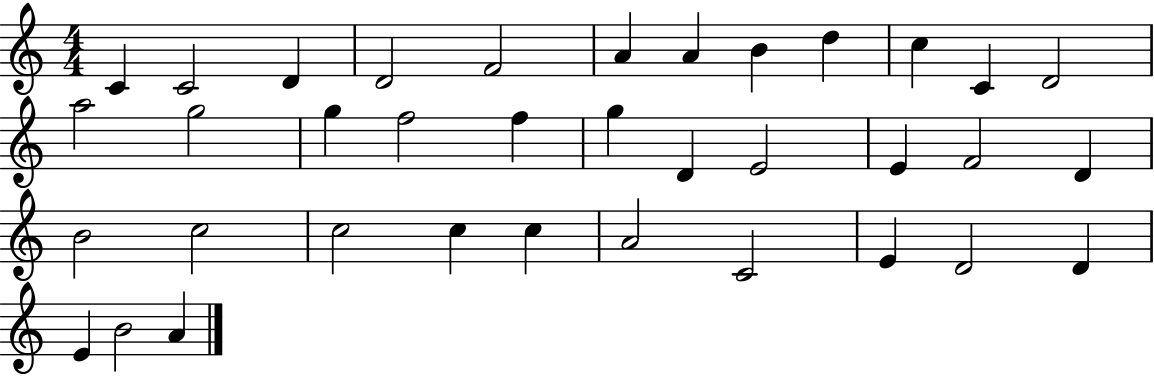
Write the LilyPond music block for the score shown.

{
  \clef treble
  \numericTimeSignature
  \time 4/4
  \key c \major
  c'4 c'2 d'4 | d'2 f'2 | a'4 a'4 b'4 d''4 | c''4 c'4 d'2 | \break a''2 g''2 | g''4 f''2 f''4 | g''4 d'4 e'2 | e'4 f'2 d'4 | \break b'2 c''2 | c''2 c''4 c''4 | a'2 c'2 | e'4 d'2 d'4 | \break e'4 b'2 a'4 | \bar "|."
}